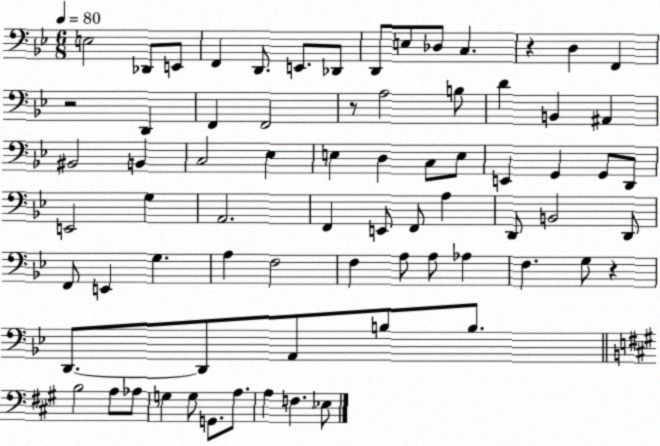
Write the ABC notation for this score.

X:1
T:
M:6/8
L:1/8
Q:1/4=80
K:Bb clef=bass
=E,4 _D,, =E,, | F,,2 D,,3/2 =E,,3/2 _D,, | D,, =E, _D, C,3 | z2 D,2 F,,2 |
z4 D,,2 | F,,2 F,,4 | z A,4 =B, | D2 =B,,2 ^A,,2 |
^B,,4 =B,,2 | C,4 E,2 | =E,2 D,2 C, =E, | =E,,2 G,,2 G,, D,, |
=E,,4 G,2 | A,,6 | F,,2 =E,, F,, A,2 | D,, =B,,4 D,, |
F,, =E,,2 G,3 | A,2 F,4 | F,2 A, A, _A,2 | F,3 G, z2 |
D,,3/2- D,, A,, =B, =B,3/2 ||
K:A clef=bass
B,4 A, _A, | =G,2 =G, =G,,3/2 A,3/2 | A,2 =F,3 _E, |]